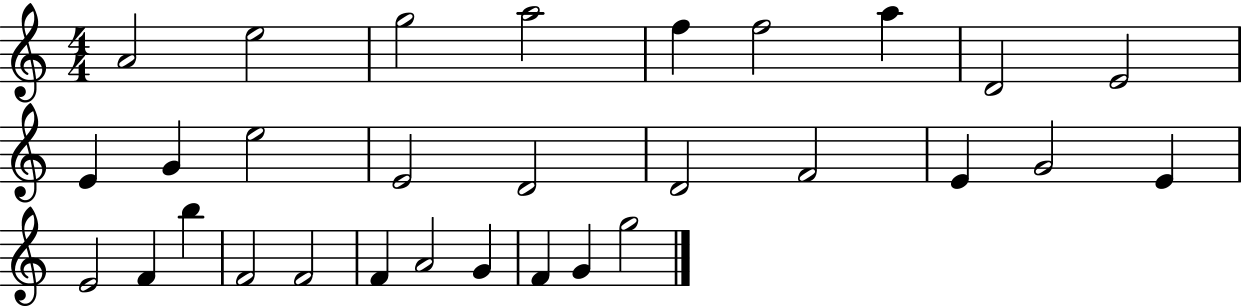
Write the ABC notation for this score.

X:1
T:
M:4/4
L:1/8
K:C
A4 e4 | g4 a4 | f2 f4 a2 | D4 E4 |
E2 G2 e4 | E4 D4 | D4 F4 | E2 G4 E2 |
E4 F2 b2 | F4 F4 | F2 A4 G2 | F2 G2 g4 |]